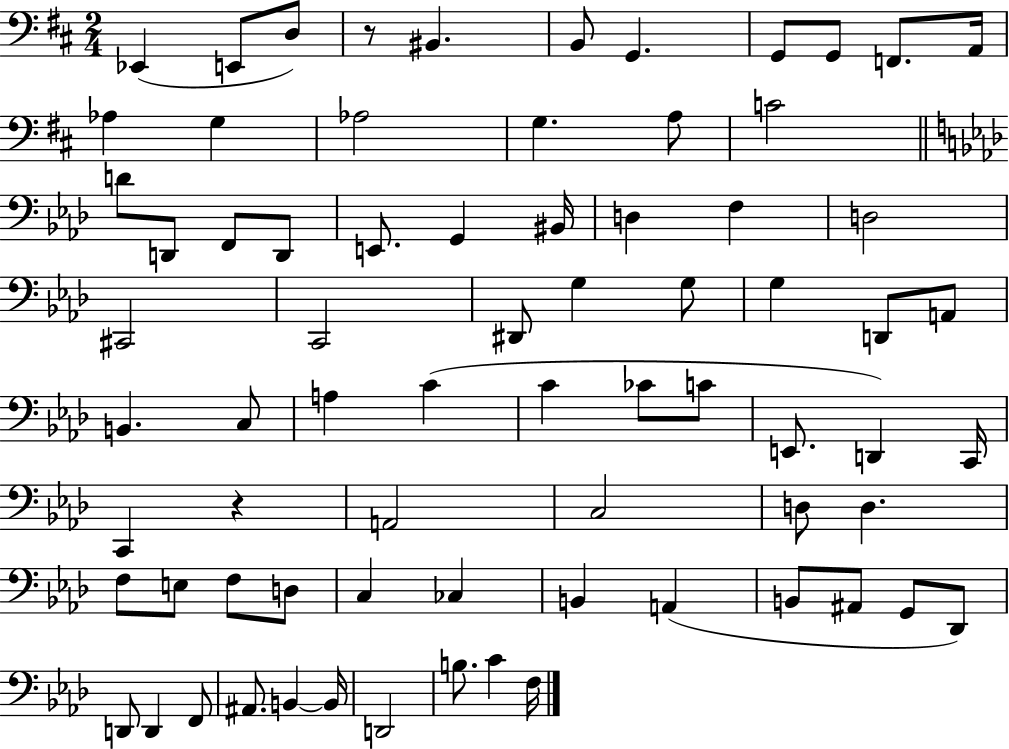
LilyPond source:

{
  \clef bass
  \numericTimeSignature
  \time 2/4
  \key d \major
  ees,4( e,8 d8) | r8 bis,4. | b,8 g,4. | g,8 g,8 f,8. a,16 | \break aes4 g4 | aes2 | g4. a8 | c'2 | \break \bar "||" \break \key aes \major d'8 d,8 f,8 d,8 | e,8. g,4 bis,16 | d4 f4 | d2 | \break cis,2 | c,2 | dis,8 g4 g8 | g4 d,8 a,8 | \break b,4. c8 | a4 c'4( | c'4 ces'8 c'8 | e,8. d,4) c,16 | \break c,4 r4 | a,2 | c2 | d8 d4. | \break f8 e8 f8 d8 | c4 ces4 | b,4 a,4( | b,8 ais,8 g,8 des,8) | \break d,8 d,4 f,8 | ais,8. b,4~ b,16 | d,2 | b8. c'4 f16 | \break \bar "|."
}